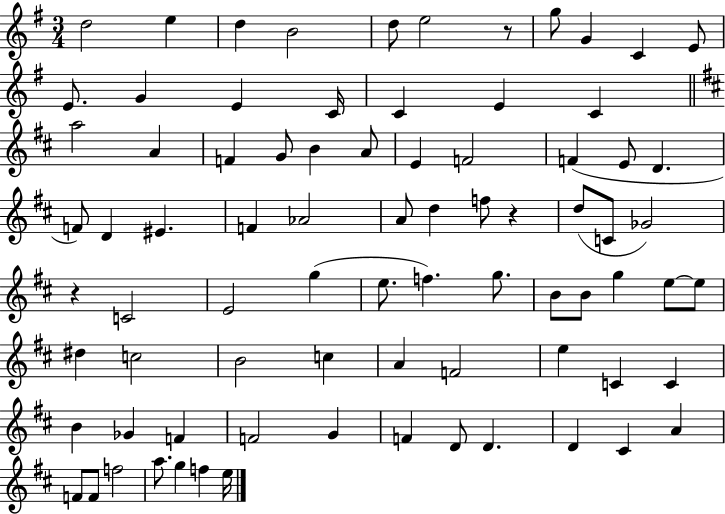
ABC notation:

X:1
T:
M:3/4
L:1/8
K:G
d4 e2 | d2 B4 | d e4 z | g G2 C2 E |
E3/2 G2 E2 C/2 | C2 E2 C2 ||
K:Bm
a4 A2 | =F2 G B2 A | E2 =F4 | (=F2 E D3 |
=F) D2 ^E3 | =F2 _A4 | A d2 =f z2 | (d =C _G4) |
z2 =C4 | E4 (g2 | e3/2 =f3) g3/2 | B B g2 e- e |
^d2 =c4 | B4 =c2 | A2 =F4 | e2 =C2 =C2 |
B2 _G2 =F2 | =F4 G2 | =F2 D D3 | D2 C2 A2 |
=F =F =f4 | a3/2 g2 =f2 e/2 |]